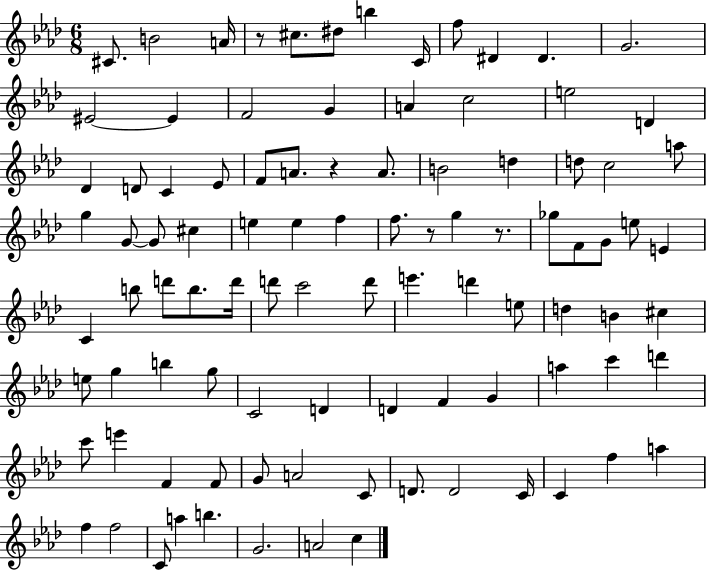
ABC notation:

X:1
T:
M:6/8
L:1/8
K:Ab
^C3/2 =B4 =A/2 | z ^c3/2 ^d =b2 =C/2 | f ^D2 ^D3 | G6 |
^E4- ^E2 | F4 G2 | =A2 c4 | =e4 =D2 |
D2 =D C2 E | F =A3/2 z2 =A3/2 | =B4 =d2 | =d c4 =a |
g2 G- G ^c2 | =e2 =e2 f2 | f3/2 z g2 z3/2 | _g F =G =e =E2 |
C2 =b =d' =b3/2 =d'/2 | =d' c'4 =d' | =e'3 =d'2 =e | =d2 =B2 ^c2 |
=e g2 =b2 g | C4 =D2 | =D2 F2 G2 | =a2 c'2 =d'2 |
c' =e'2 F2 F | G =A4 C | =D3/2 =D4 C/2 | C2 f2 =a2 |
f2 f4 | C =a2 =b3 | G6 | =A4 c2 |]